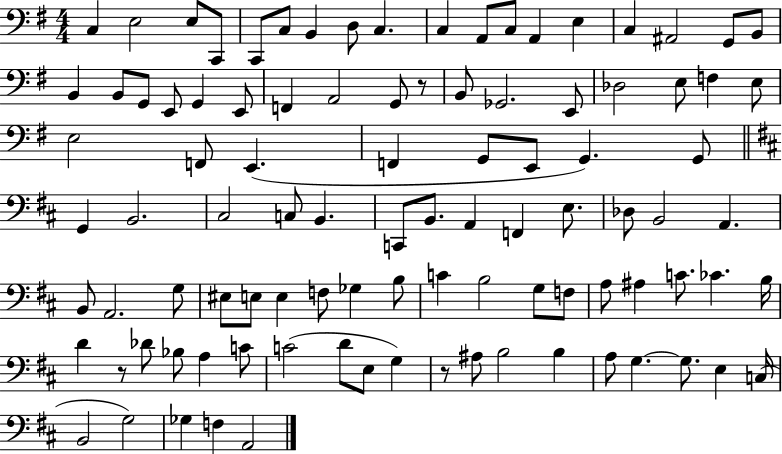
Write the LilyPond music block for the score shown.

{
  \clef bass
  \numericTimeSignature
  \time 4/4
  \key g \major
  c4 e2 e8 c,8 | c,8 c8 b,4 d8 c4. | c4 a,8 c8 a,4 e4 | c4 ais,2 g,8 b,8 | \break b,4 b,8 g,8 e,8 g,4 e,8 | f,4 a,2 g,8 r8 | b,8 ges,2. e,8 | des2 e8 f4 e8 | \break e2 f,8 e,4.( | f,4 g,8 e,8 g,4.) g,8 | \bar "||" \break \key d \major g,4 b,2. | cis2 c8 b,4. | c,8 b,8. a,4 f,4 e8. | des8 b,2 a,4. | \break b,8 a,2. g8 | eis8 e8 e4 f8 ges4 b8 | c'4 b2 g8 f8 | a8 ais4 c'8. ces'4. b16 | \break d'4 r8 des'8 bes8 a4 c'8 | c'2( d'8 e8 g4) | r8 ais8 b2 b4 | a8 g4.~ g8. e4 c16( | \break b,2 g2) | ges4 f4 a,2 | \bar "|."
}